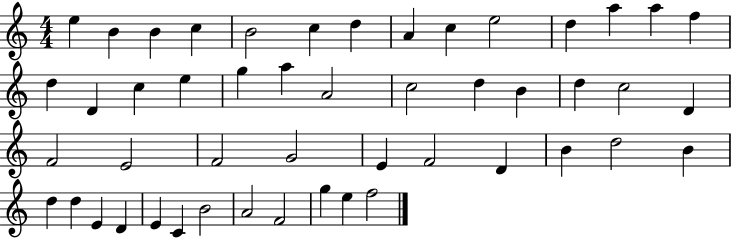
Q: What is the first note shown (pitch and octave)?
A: E5